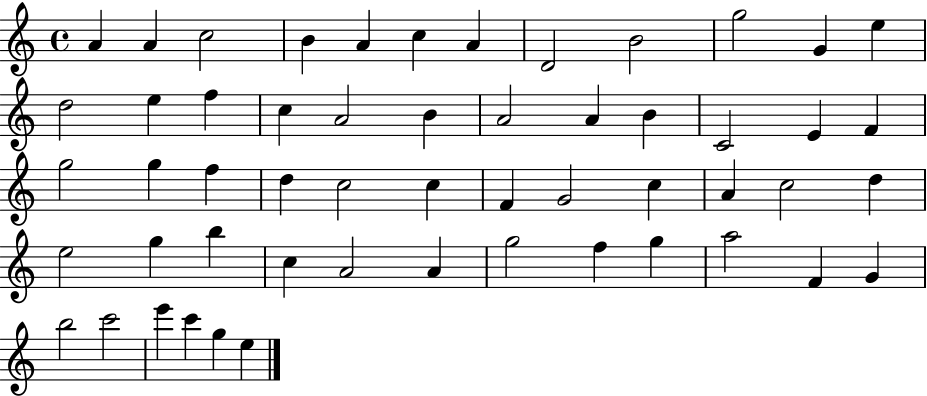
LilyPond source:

{
  \clef treble
  \time 4/4
  \defaultTimeSignature
  \key c \major
  a'4 a'4 c''2 | b'4 a'4 c''4 a'4 | d'2 b'2 | g''2 g'4 e''4 | \break d''2 e''4 f''4 | c''4 a'2 b'4 | a'2 a'4 b'4 | c'2 e'4 f'4 | \break g''2 g''4 f''4 | d''4 c''2 c''4 | f'4 g'2 c''4 | a'4 c''2 d''4 | \break e''2 g''4 b''4 | c''4 a'2 a'4 | g''2 f''4 g''4 | a''2 f'4 g'4 | \break b''2 c'''2 | e'''4 c'''4 g''4 e''4 | \bar "|."
}